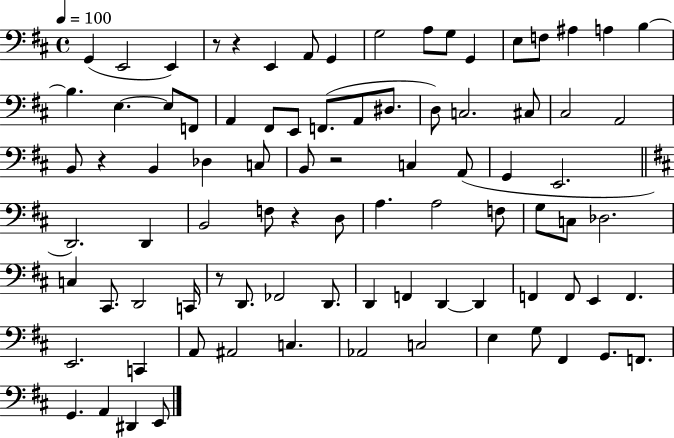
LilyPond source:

{
  \clef bass
  \time 4/4
  \defaultTimeSignature
  \key d \major
  \tempo 4 = 100
  g,4( e,2 e,4) | r8 r4 e,4 a,8 g,4 | g2 a8 g8 g,4 | e8 f8 ais4 a4 b4~ | \break b4. e4.~ e8 f,8 | a,4 fis,8 e,8 f,8.( a,8 dis8. | d8) c2. cis8 | cis2 a,2 | \break b,8 r4 b,4 des4 c8 | b,8 r2 c4 a,8( | g,4 e,2. | \bar "||" \break \key d \major d,2.) d,4 | b,2 f8 r4 d8 | a4. a2 f8 | g8 c8 des2. | \break c4 cis,8. d,2 c,16 | r8 d,8. fes,2 d,8. | d,4 f,4 d,4~ d,4 | f,4 f,8 e,4 f,4. | \break e,2. c,4 | a,8 ais,2 c4. | aes,2 c2 | e4 g8 fis,4 g,8. f,8. | \break g,4. a,4 dis,4 e,8 | \bar "|."
}